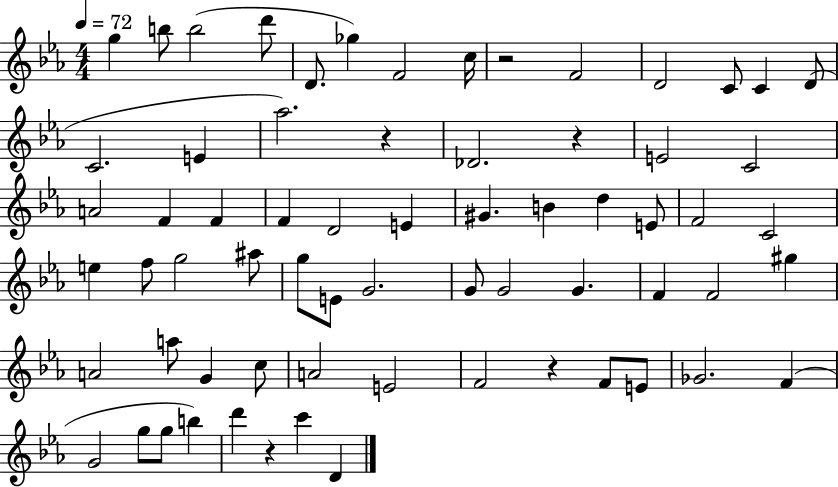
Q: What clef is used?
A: treble